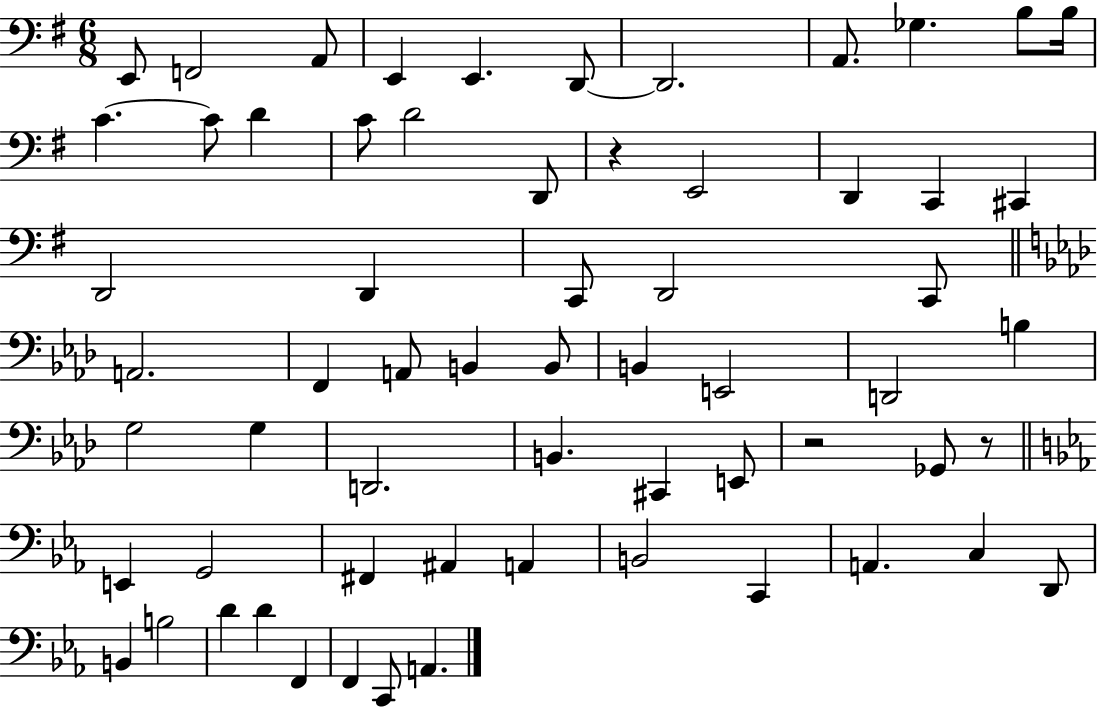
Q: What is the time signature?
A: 6/8